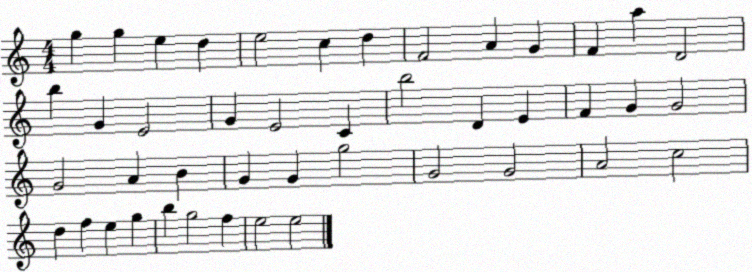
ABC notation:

X:1
T:
M:4/4
L:1/8
K:C
g2 g2 e2 d2 | e4 c2 d2 | F4 A2 G2 | F2 a2 D4 |
b2 G2 E4 | G2 E4 C2 | b4 D2 E2 | F2 G2 G4 |
G4 A2 B2 | G2 G2 g4 | G4 G4 | A4 c4 |
d2 f2 e2 g2 | b2 g4 f2 | e4 e4 |]